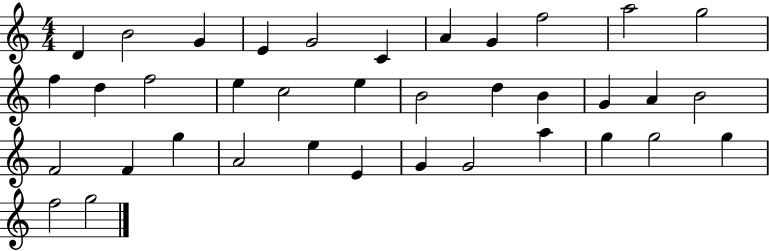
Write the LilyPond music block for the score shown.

{
  \clef treble
  \numericTimeSignature
  \time 4/4
  \key c \major
  d'4 b'2 g'4 | e'4 g'2 c'4 | a'4 g'4 f''2 | a''2 g''2 | \break f''4 d''4 f''2 | e''4 c''2 e''4 | b'2 d''4 b'4 | g'4 a'4 b'2 | \break f'2 f'4 g''4 | a'2 e''4 e'4 | g'4 g'2 a''4 | g''4 g''2 g''4 | \break f''2 g''2 | \bar "|."
}